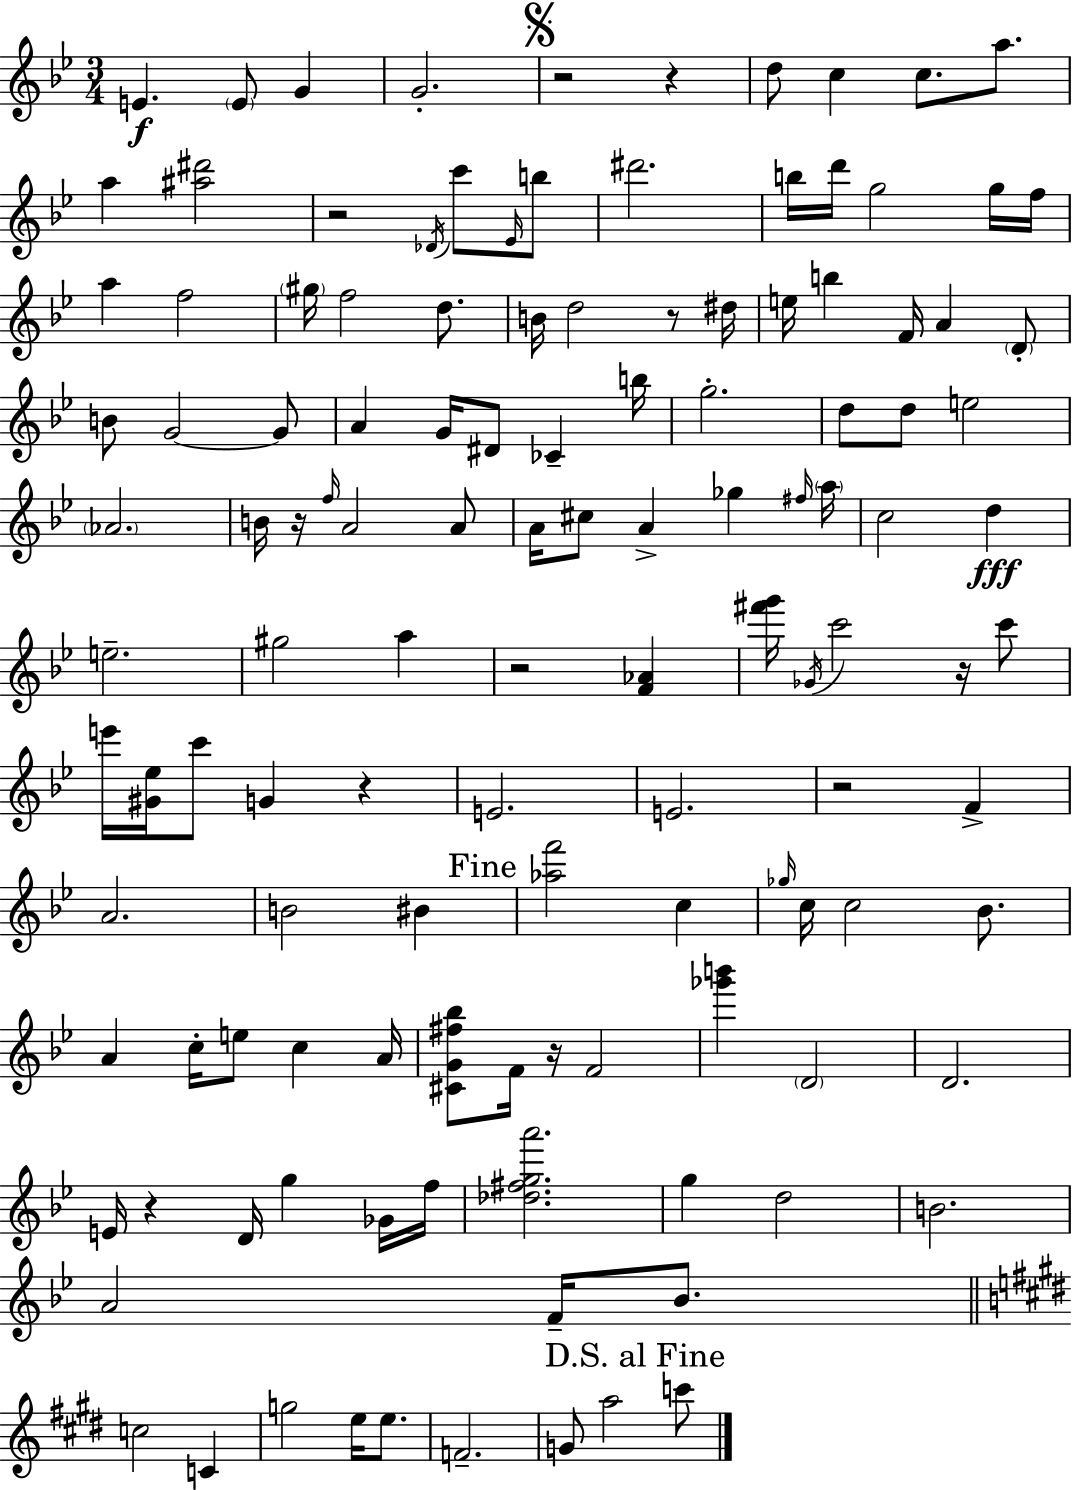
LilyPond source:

{
  \clef treble
  \numericTimeSignature
  \time 3/4
  \key bes \major
  e'4.\f \parenthesize e'8 g'4 | g'2.-. | \mark \markup { \musicglyph "scripts.segno" } r2 r4 | d''8 c''4 c''8. a''8. | \break a''4 <ais'' dis'''>2 | r2 \acciaccatura { des'16 } c'''8 \grace { ees'16 } b''8 | dis'''2. | b''16 d'''16 g''2 g''16 f''16 | \break a''4 f''2 | \parenthesize gis''16 f''2 d''8. | b'16 d''2 r8 dis''16 | e''16 b''4 f'16 a'4 \parenthesize d'8-. | \break b'8 g'2~ g'8 | a'4 g'16 dis'8 ces'4-- b''16 | g''2.-. | d''8 d''8 e''2 | \break \parenthesize aes'2. | b'16 r16 \grace { f''16 } a'2 a'8 | a'16 cis''8 a'4-> ges''4 \grace { fis''16 } \parenthesize a''16 | c''2 d''4\fff | \break e''2.-- | gis''2 a''4 | r2 <f' aes'>4 | <fis''' g'''>16 \acciaccatura { ges'16 } c'''2 r16 c'''8 | \break e'''16 <gis' ees''>16 c'''8 g'4 r4 | e'2. | e'2. | r2 f'4-> | \break a'2. | b'2 bis'4 | \once \override Score.RehearsalMark.break-visibility = #begin-of-line-invisible \once \override Score.RehearsalMark.self-alignment-X = #RIGHT \mark "Fine" <aes'' f'''>2 c''4 | \grace { ges''16 } c''16 c''2 bes'8. | \break a'4 c''16-. e''8 c''4 a'16 | <cis' g' fis'' bes''>8 f'16 r16 f'2 | <ges''' b'''>4 \parenthesize d'2 | d'2. | \break e'16 r4 d'16 g''4 ges'16 f''16 | <des'' fis'' g'' a'''>2. | g''4 d''2 | b'2. | \break a'2 f'16-- bes'8. | \bar "||" \break \key e \major c''2 c'4 | g''2 e''16 e''8. | f'2.-- | g'8 a''2 c'''8 | \break \once \override Score.RehearsalMark.break-visibility = #begin-of-line-invisible \once \override Score.RehearsalMark.self-alignment-X = #RIGHT \mark "D.S. al Fine" \bar "|."
}